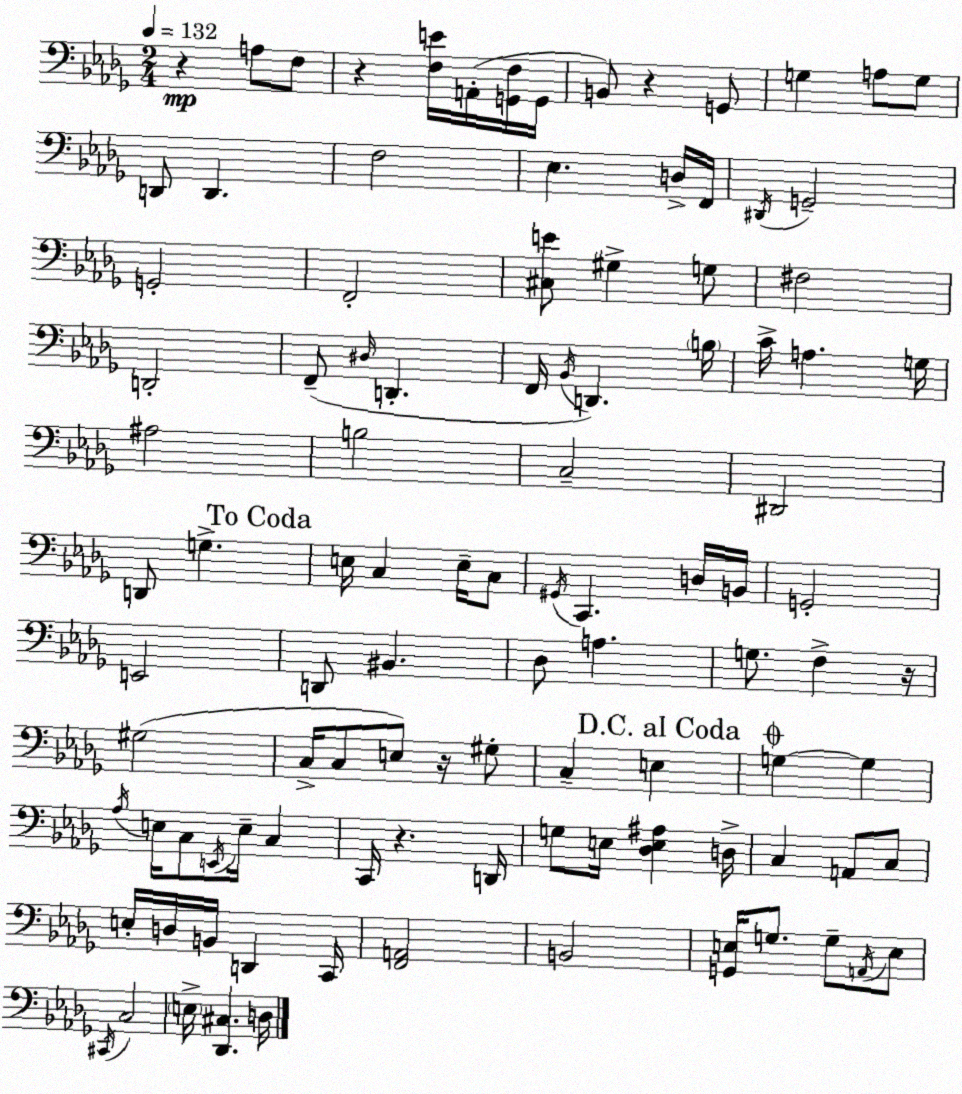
X:1
T:
M:2/4
L:1/8
Q:1/4=132
K:Bbm clef=bass
!mp!z2 =A, F, | z2 [F,=E]/2 (.=A,,/2 [=G,,F,]/2 =G,,/2 | =B,,) z2 =G,, | =G,2 =A, =G, |
=D,, =D,,3 | F,4 | E,3 !accent!=D,/2 F,,/2 | {/^D,,/2} !tenuto!=G,,4 |
.=G,,4 | .F,,4 | [^C,=E] !accent!^G,2 =G, | ^F,4 |
.=D,,4 | (!tenuto!F,, {^D,/2} .=D,,3 | F,,/2 {/B,,/2} =D,,3) =B,/2 | !accent!C/2 =A,3 =G,/2 |
^A,4 | =B,4 | !tenuto!C,4 | ^D,,4 |
=D,, !accent!=G,3 "^To Coda"| =E,/2 C,2 !tenuto!=E,/2 C, | {/^G,,/2} C,,3 =D,/2 =B,,/2 | .=G,,4 |
=E,,4 | =D,, ^B,,3 | D, =A,3 | =G,3/2 !accent!F,2 z/2 |
(^G,4 | !accent!C,/2 C, =E,) z/2 .^G, | !tenuto!C,2 =E,2 "^D.C. al Coda"| !coda!=G,2- =G,2 |
{/A,/2} =E,/2 C, {/=E,,/2} !tenuto!=E,/2 C,2 | C,,/2 z3 =D,,/2 | =G, =E,/2 [D,=E,^A,]2 !accent!=D,/2 | C,2 =A,, C, |
.=E,/2 =D,/2 =B,,/2 =D,,2 C,,/2 | [F,,=A,,]4 | =B,,4 | [=G,,=E,]/2 =G,3/2 !tenuto!=G, {/=A,,/2} =E, |
{/^C,,/2} =C,4 | !accent!=E,/2 [D,,^C,]3 =D,/2 |]